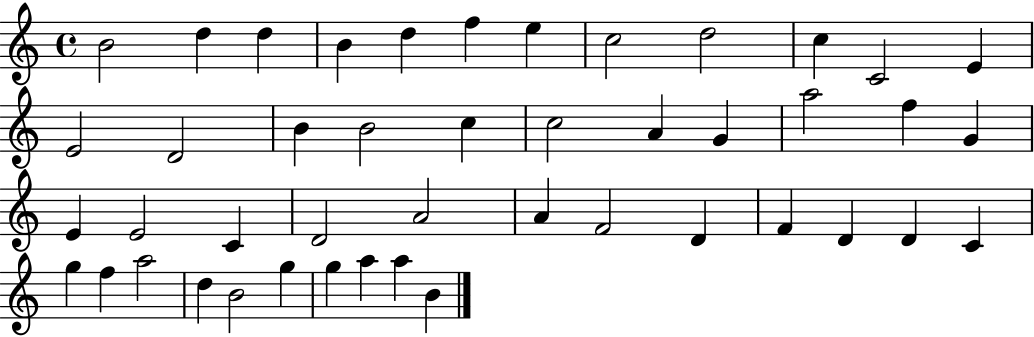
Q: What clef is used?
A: treble